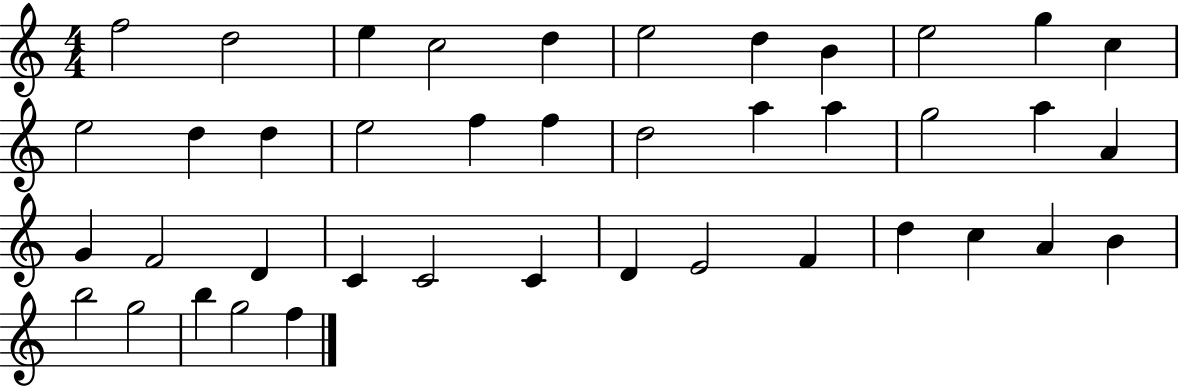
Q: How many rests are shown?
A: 0